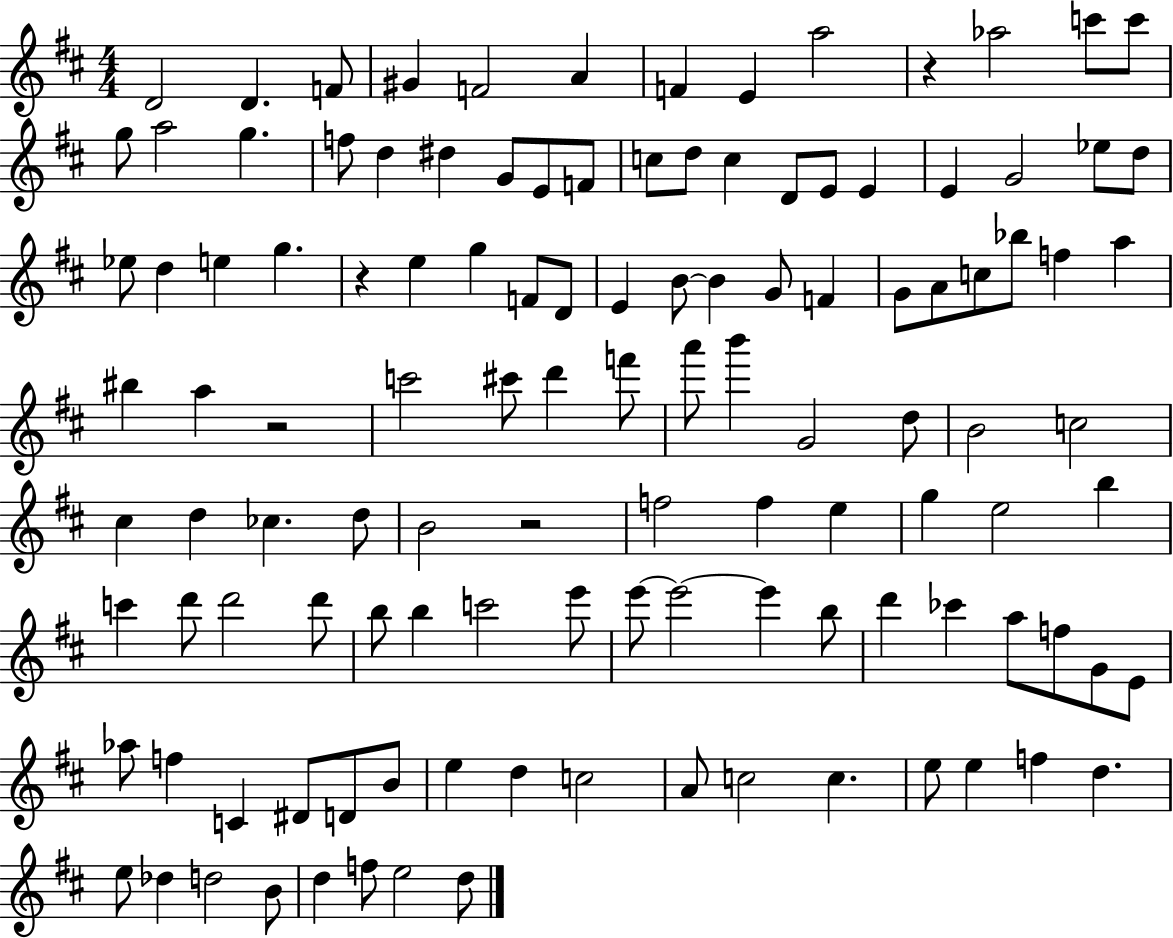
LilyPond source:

{
  \clef treble
  \numericTimeSignature
  \time 4/4
  \key d \major
  d'2 d'4. f'8 | gis'4 f'2 a'4 | f'4 e'4 a''2 | r4 aes''2 c'''8 c'''8 | \break g''8 a''2 g''4. | f''8 d''4 dis''4 g'8 e'8 f'8 | c''8 d''8 c''4 d'8 e'8 e'4 | e'4 g'2 ees''8 d''8 | \break ees''8 d''4 e''4 g''4. | r4 e''4 g''4 f'8 d'8 | e'4 b'8~ b'4 g'8 f'4 | g'8 a'8 c''8 bes''8 f''4 a''4 | \break bis''4 a''4 r2 | c'''2 cis'''8 d'''4 f'''8 | a'''8 b'''4 g'2 d''8 | b'2 c''2 | \break cis''4 d''4 ces''4. d''8 | b'2 r2 | f''2 f''4 e''4 | g''4 e''2 b''4 | \break c'''4 d'''8 d'''2 d'''8 | b''8 b''4 c'''2 e'''8 | e'''8~ e'''2~ e'''4 b''8 | d'''4 ces'''4 a''8 f''8 g'8 e'8 | \break aes''8 f''4 c'4 dis'8 d'8 b'8 | e''4 d''4 c''2 | a'8 c''2 c''4. | e''8 e''4 f''4 d''4. | \break e''8 des''4 d''2 b'8 | d''4 f''8 e''2 d''8 | \bar "|."
}